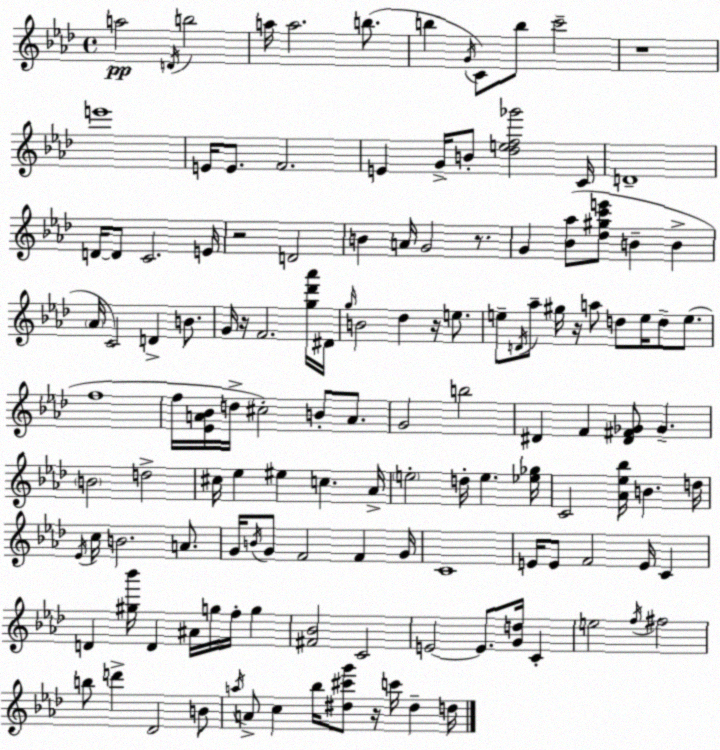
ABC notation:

X:1
T:
M:C
L:1/8
K:Ab
!pp!=a4 {/=D/2} =b4 | =a/2 =a6 (=b3/2 | =b2 {/G/2} C) =b !tenuto!c'4 | z8 |
=e'8 | =E/2 =E3/2 F6 | =E2 !accent!G/2 .=B [d=ef_g']4 C/2 | !tenuto!=D8 |
=D/2- =D C6 =E/2 | z4 =D4 | =B2 =A/2 G4 z3/2 | G2 ([Ba] [d^gc'=e'] !tenuto!=B2 !accent!=B2 |
A/2 C4) !accent!=D2 =B3/2 | G/2 z/2 F6 [gd'a']/2 ^D/2 | {g/2} =B4 d2 z/2 =e3/2 | !tenuto!=e {/=D/2} !tenuto!a ^g/2 z/2 =a =d =e/2 !tenuto!=d (=e3/2 |
f8 | f/2 [E=AB]/2 !accent!=d/2 .^c4) .=B =A3/2 | G4 =b4 | ^D2 F2 [^D^F_G] !tenuto!_G3 |
=B4 !accent!=d4 | ^c/2 e2 ^e2 =c3 !accent!A/2 | .=e4 .=d/2 =e3 [_e_g]/2 | C4 [Aeb]/2 =B3 =d/2 |
{/E/2} c/2 =B6 =A3/2 | G/2 {/=B/2} G F4 F2 G/2 | C8 | =E/2 =E F4 =E/2 C2 |
=D2 [^gb']/2 =D2 ^A/2 =g/2 .f/2 =g2 | [^FB]4 C4 | =E4- =E3/2 [G=d]/2 .C2 | =e4 {/f/2} ^f4 |
=b !accent!=d'2 _D4 =B | {/=a/2} !accent!=A c2 b/2 [^d^c'g'] z/2 =c'/2 !tenuto!^d2 =d/2 |]